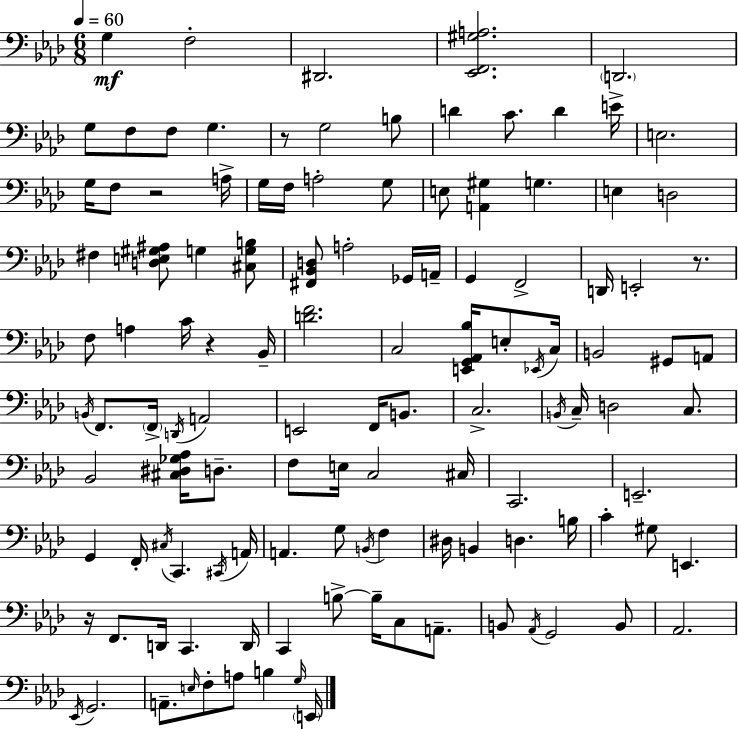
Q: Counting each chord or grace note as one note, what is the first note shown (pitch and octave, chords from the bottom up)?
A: G3